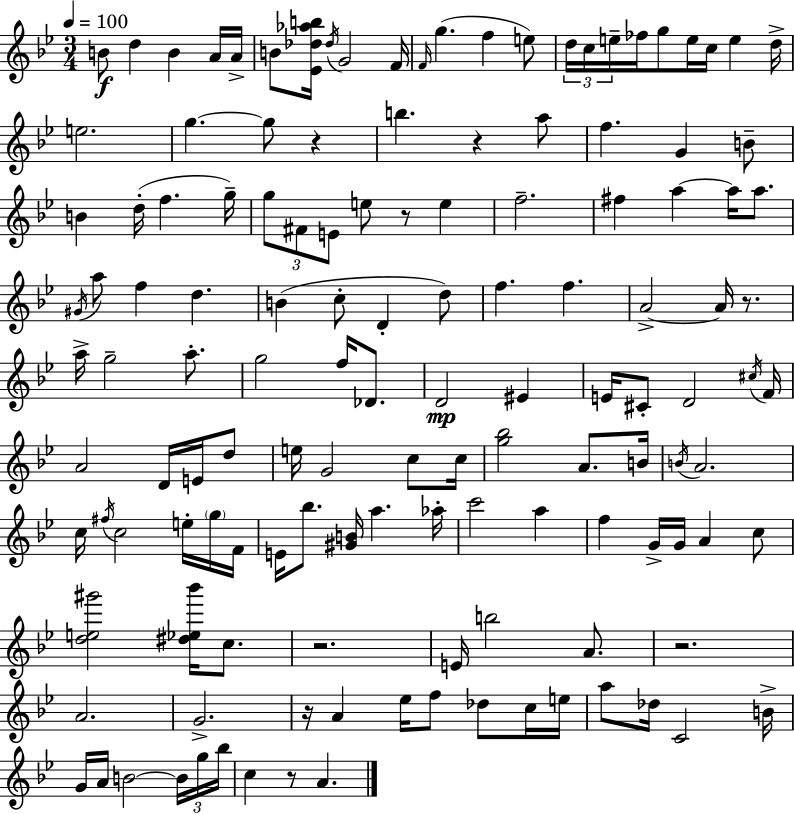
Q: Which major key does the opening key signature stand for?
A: Bb major